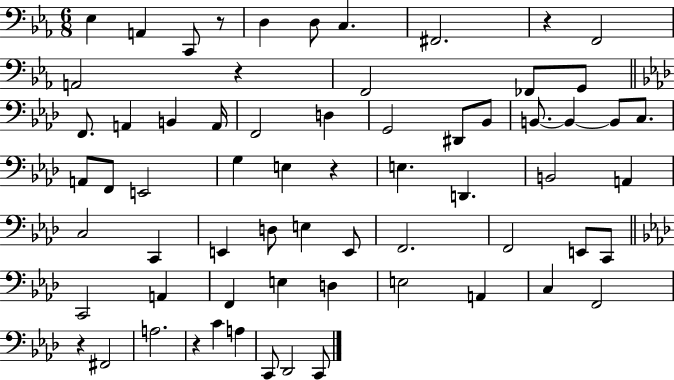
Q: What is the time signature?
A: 6/8